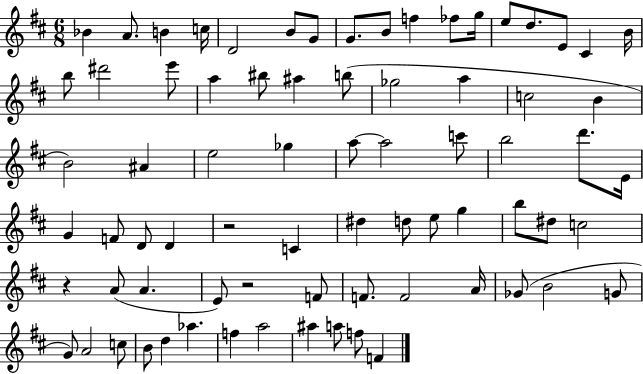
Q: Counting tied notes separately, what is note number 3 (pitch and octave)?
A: B4